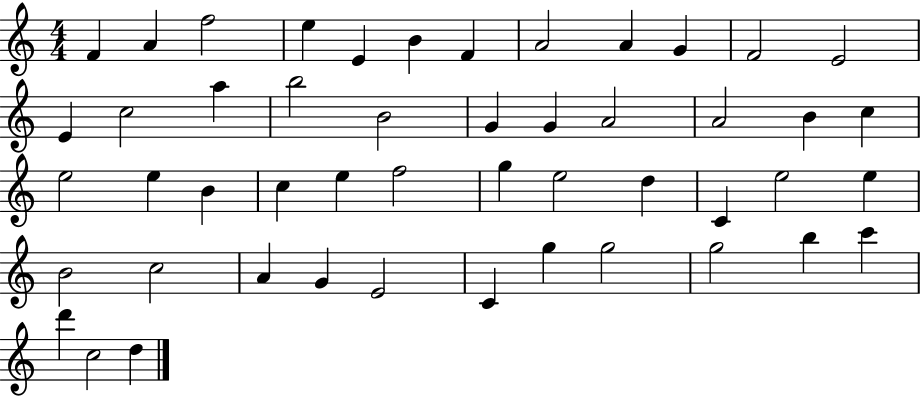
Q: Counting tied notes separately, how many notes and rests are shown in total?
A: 49